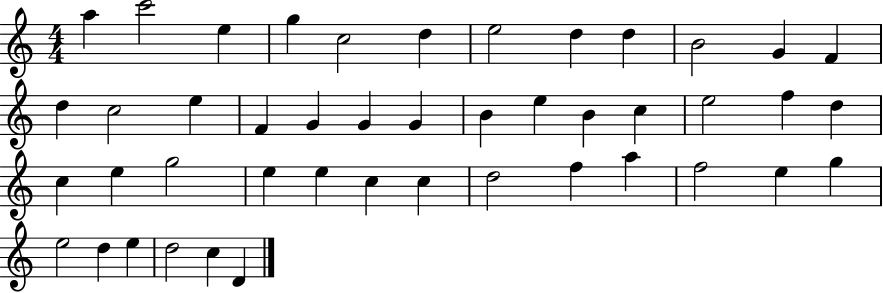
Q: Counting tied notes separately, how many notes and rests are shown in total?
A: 45